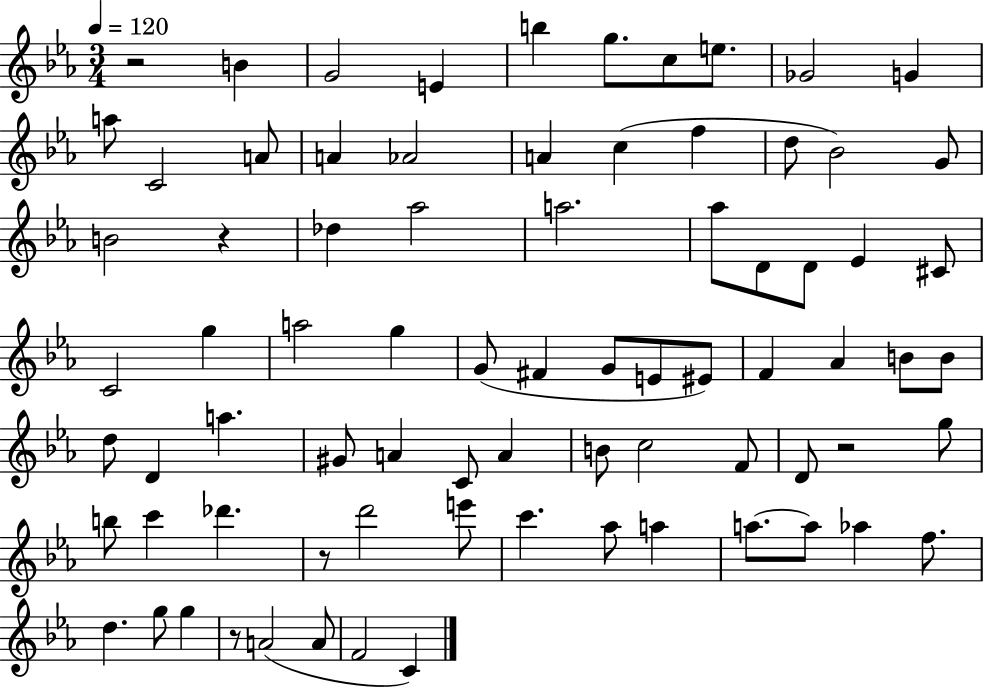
R/h B4/q G4/h E4/q B5/q G5/e. C5/e E5/e. Gb4/h G4/q A5/e C4/h A4/e A4/q Ab4/h A4/q C5/q F5/q D5/e Bb4/h G4/e B4/h R/q Db5/q Ab5/h A5/h. Ab5/e D4/e D4/e Eb4/q C#4/e C4/h G5/q A5/h G5/q G4/e F#4/q G4/e E4/e E#4/e F4/q Ab4/q B4/e B4/e D5/e D4/q A5/q. G#4/e A4/q C4/e A4/q B4/e C5/h F4/e D4/e R/h G5/e B5/e C6/q Db6/q. R/e D6/h E6/e C6/q. Ab5/e A5/q A5/e. A5/e Ab5/q F5/e. D5/q. G5/e G5/q R/e A4/h A4/e F4/h C4/q